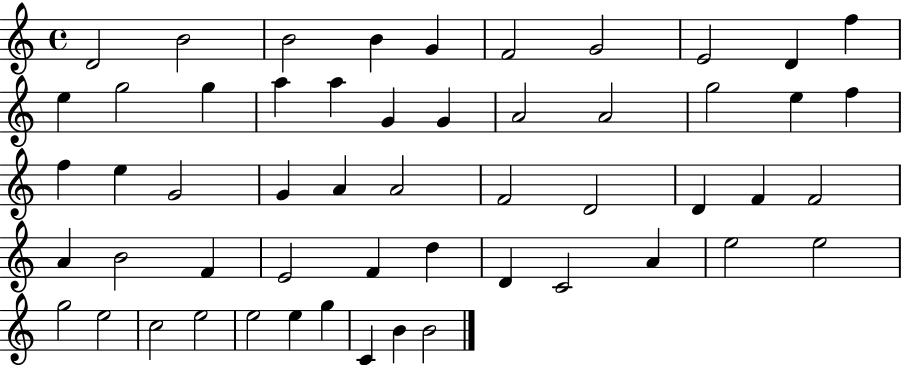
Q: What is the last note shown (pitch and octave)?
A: B4